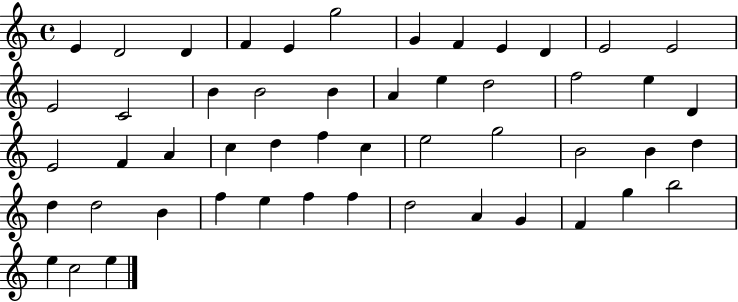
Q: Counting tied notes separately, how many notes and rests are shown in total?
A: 51